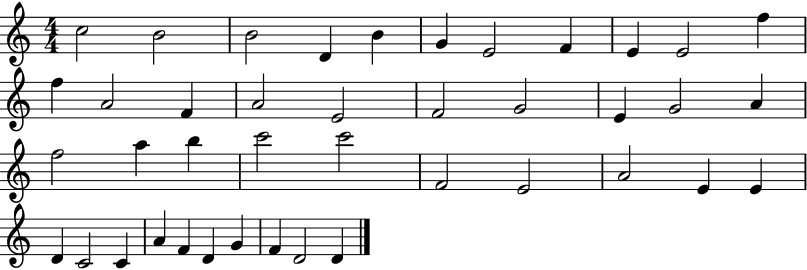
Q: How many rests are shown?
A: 0